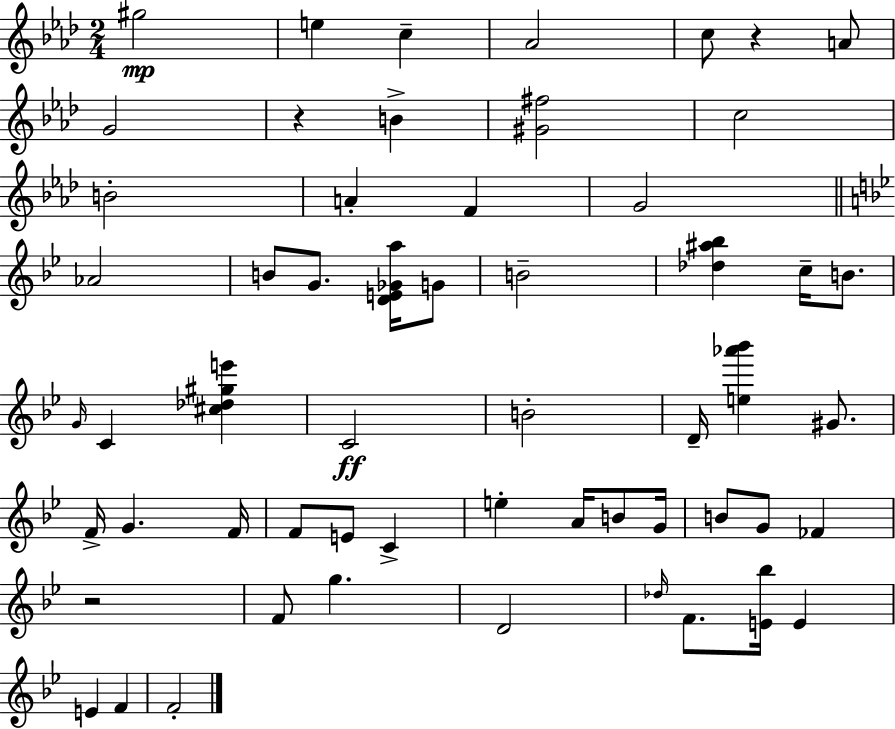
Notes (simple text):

G#5/h E5/q C5/q Ab4/h C5/e R/q A4/e G4/h R/q B4/q [G#4,F#5]/h C5/h B4/h A4/q F4/q G4/h Ab4/h B4/e G4/e. [D4,E4,Gb4,A5]/s G4/e B4/h [Db5,A#5,Bb5]/q C5/s B4/e. {G4/s} C4/q [C#5,Db5,G#5,E6]/q C4/h B4/h D4/s [E5,Ab6,Bb6]/q G#4/e. F4/s G4/q. F4/s F4/e E4/e C4/q E5/q A4/s B4/e G4/s B4/e G4/e Fb4/q R/h F4/e G5/q. D4/h {Db5/s} F4/e. [E4,Bb5]/s E4/q E4/q F4/q F4/h